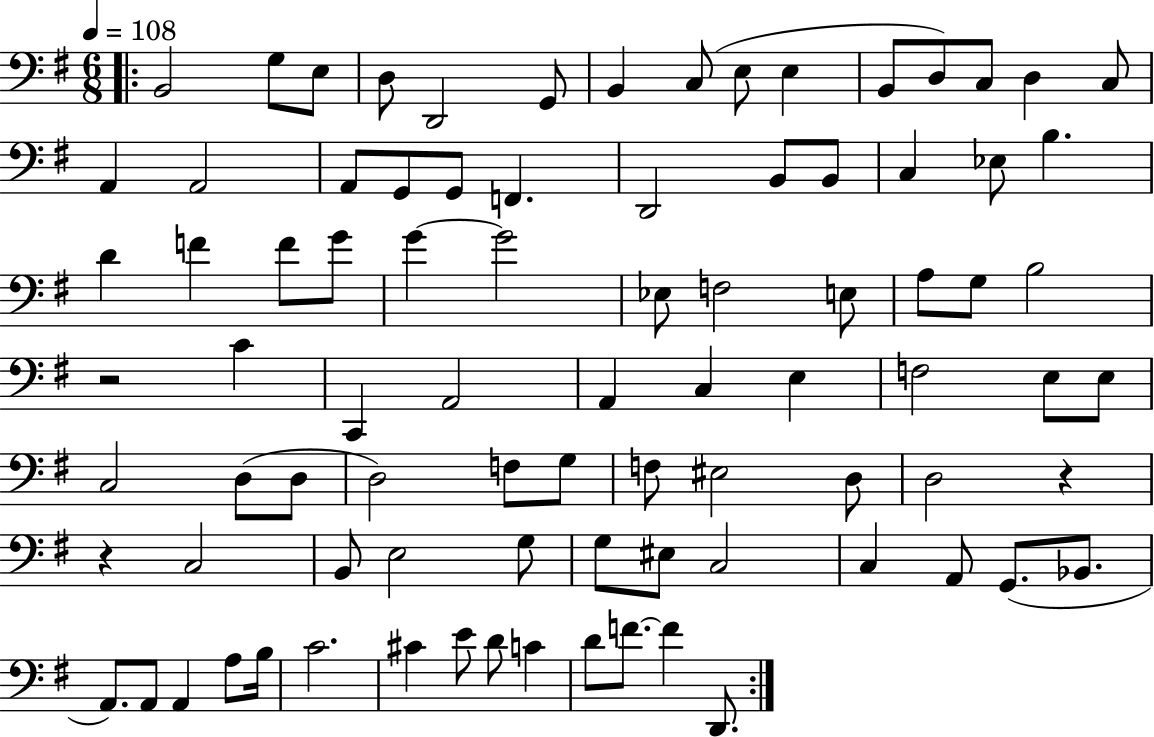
B2/h G3/e E3/e D3/e D2/h G2/e B2/q C3/e E3/e E3/q B2/e D3/e C3/e D3/q C3/e A2/q A2/h A2/e G2/e G2/e F2/q. D2/h B2/e B2/e C3/q Eb3/e B3/q. D4/q F4/q F4/e G4/e G4/q G4/h Eb3/e F3/h E3/e A3/e G3/e B3/h R/h C4/q C2/q A2/h A2/q C3/q E3/q F3/h E3/e E3/e C3/h D3/e D3/e D3/h F3/e G3/e F3/e E#3/h D3/e D3/h R/q R/q C3/h B2/e E3/h G3/e G3/e E#3/e C3/h C3/q A2/e G2/e. Bb2/e. A2/e. A2/e A2/q A3/e B3/s C4/h. C#4/q E4/e D4/e C4/q D4/e F4/e. F4/q D2/e.